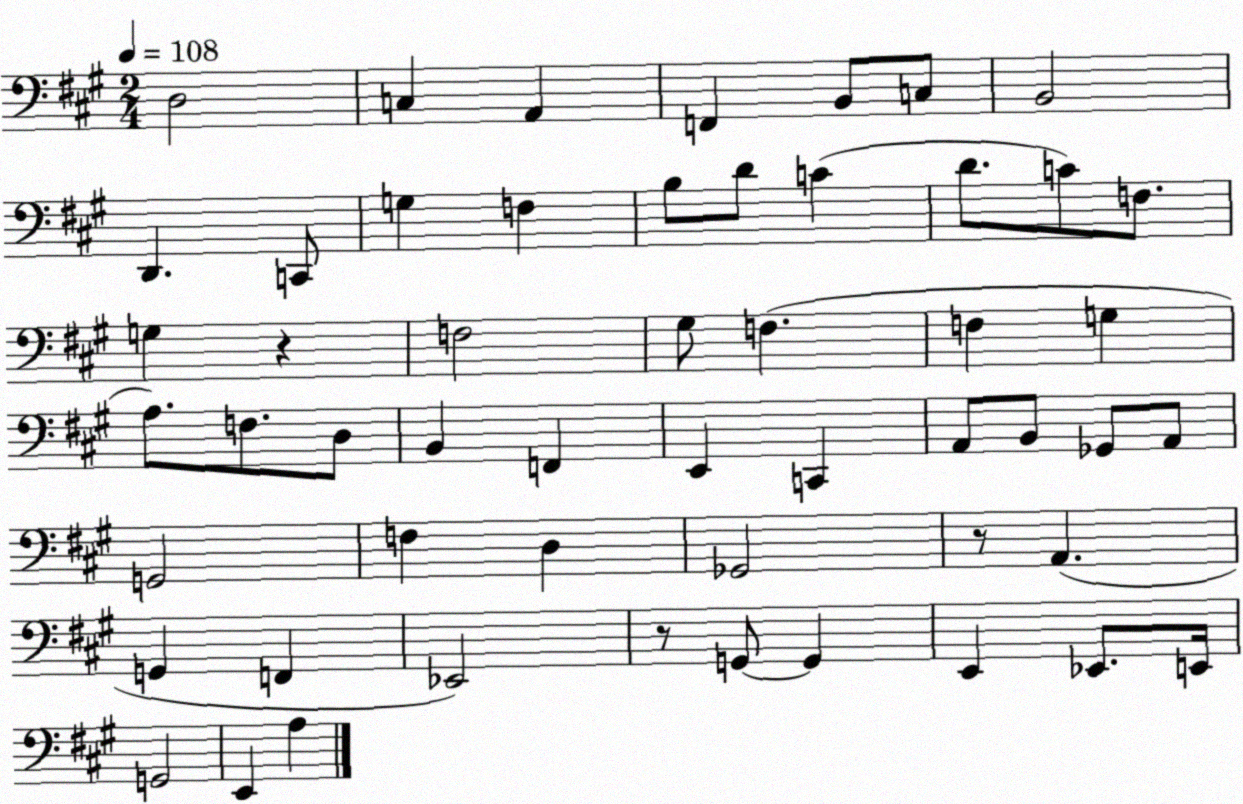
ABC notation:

X:1
T:
M:2/4
L:1/8
Q:1/4=108
K:A clef=bass
D,4 | =C,2 A,,2 | =F,,2 B,, =C, | B,,4 |
D,,3 =C,, | =G,2 =F,2 | B, D (=C2 | D3/2 =C) =F,3/2 |
=G,2 z2 | =F,4 | G, (=F,3 | =F,2 =G,2 |
A,3/2) =F,3/2 D, | B,,2 =F,,2 | E,,2 =C,,2 | A,, B,, _G,, A,, |
=G,,4 | =F,2 D,2 | _G,,4 | z (A,,3 |
=G,,2 =F,,2 | _E,,4) | z =G,,- =G,,2 | E,,2 _E,,3/2 =E,,/2 |
=G,,4 | E,,2 A,2 |]